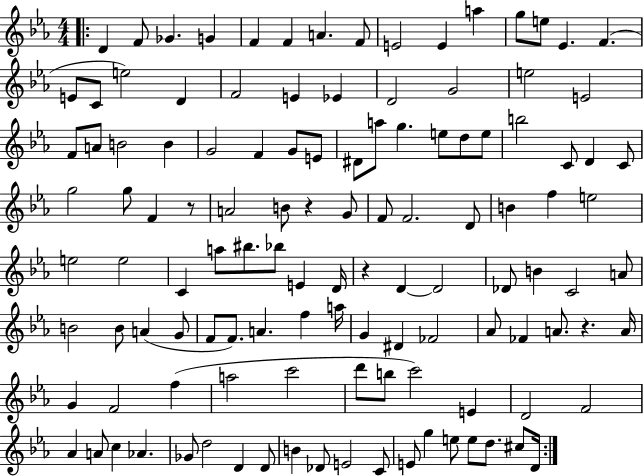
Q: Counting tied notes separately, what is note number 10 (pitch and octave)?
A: E4